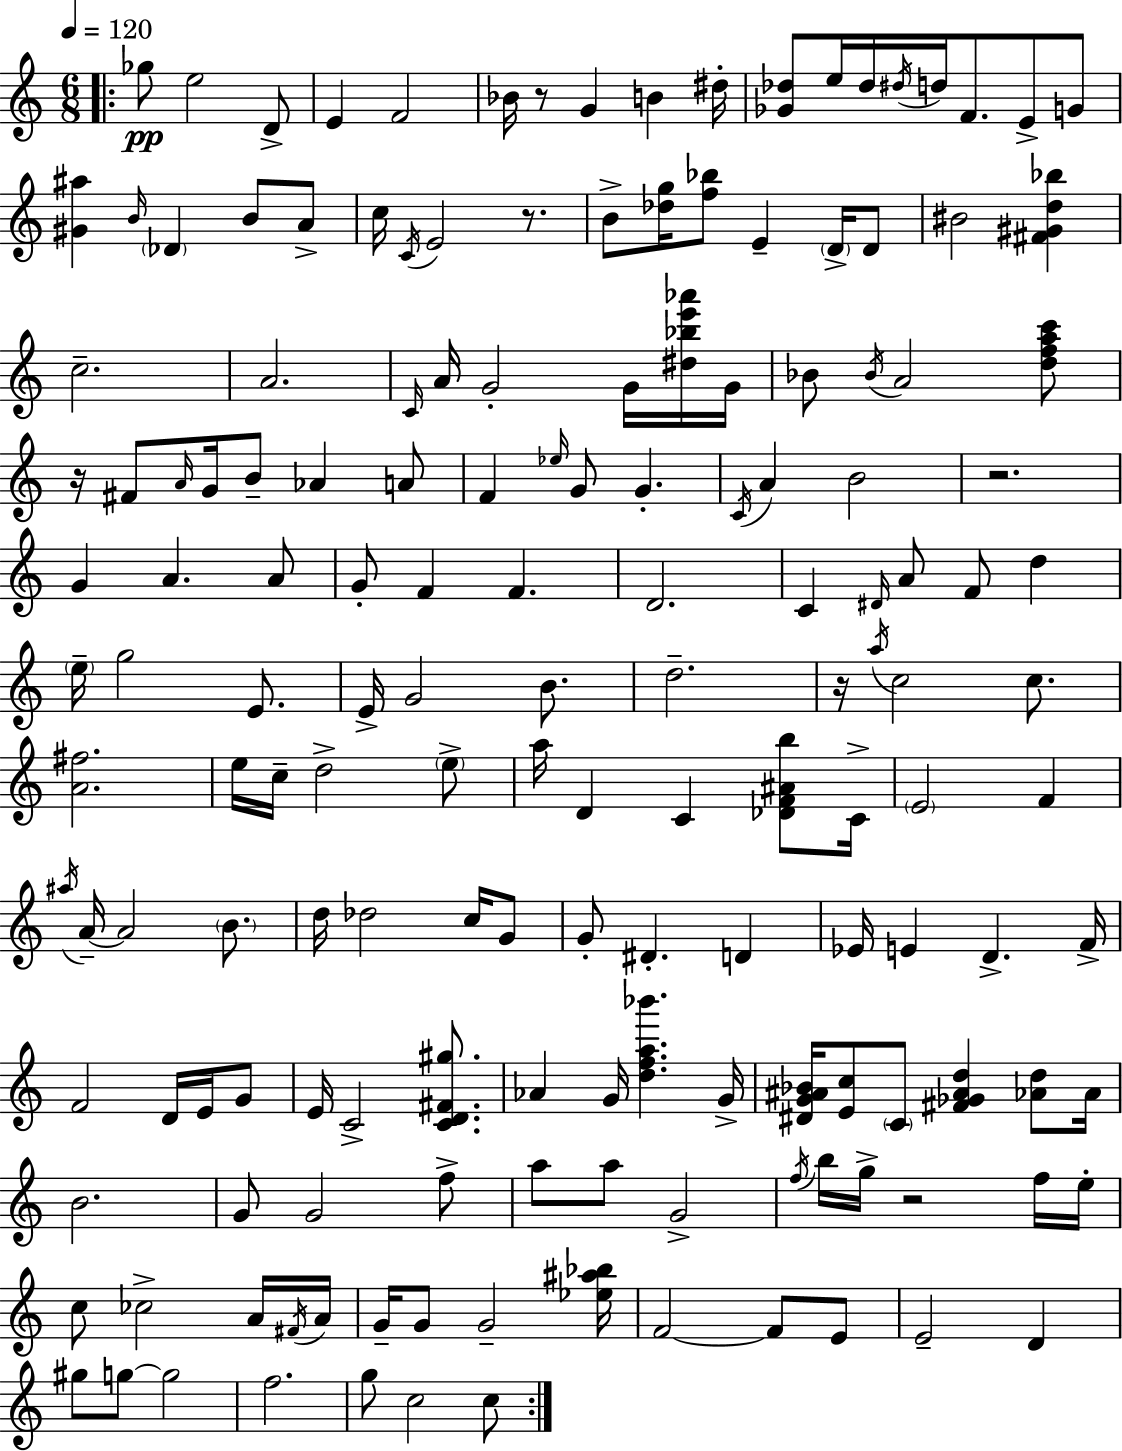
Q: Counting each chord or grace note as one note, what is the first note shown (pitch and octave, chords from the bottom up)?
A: Gb5